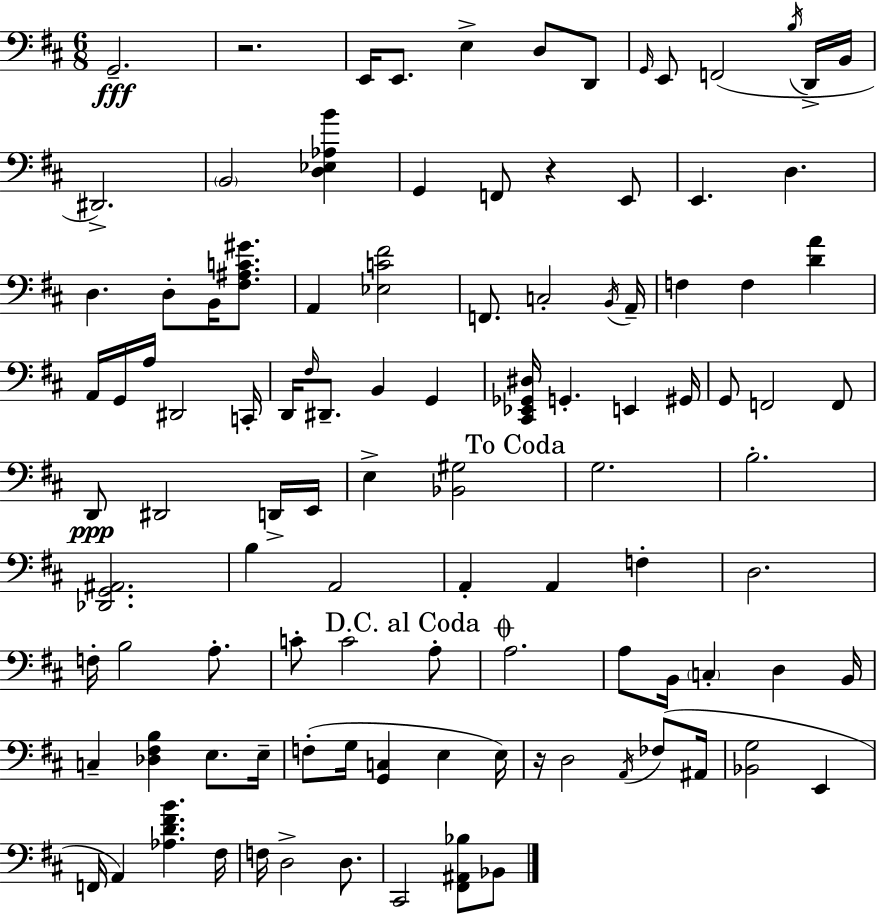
{
  \clef bass
  \numericTimeSignature
  \time 6/8
  \key d \major
  g,2.--\fff | r2. | e,16 e,8. e4-> d8 d,8 | \grace { g,16 } e,8 f,2( \acciaccatura { b16 } d,16-> b,16 | \break dis,2.->) | \parenthesize b,2 <d ees aes b'>4 | g,4 f,8 r4 e,8 | e,4. d4. | \break d4. d8-. b,16 <fis ais c' gis'>8. | a,4 <ees c' fis'>2 | f,8. c2-. \acciaccatura { b,16 } a,16-- | f4 f4 <d' a'>4 | \break a,16 g,16 a16 dis,2 c,16-. | d,16 \grace { fis16 } dis,8.-- b,4 g,4 | <cis, ees, ges, dis>16 g,4.-. e,4 gis,16 | g,8 f,2 f,8 | \break d,8\ppp dis,2 d,16-> e,16 | e4-> <bes, gis>2 | \once \override Score.RehearsalMark.break-visibility = #begin-of-line-invisible \once \override Score.RehearsalMark.self-alignment-X = #RIGHT \mark "To Coda" g2. | b2.-. | \break <des, g, ais,>2. | b4 a,2 | a,4-. a,4 f4-. | d2. | \break f16-. b2 a8.-. | c'8-. c'2 a8-. | \once \override Score.RehearsalMark.break-visibility = #begin-of-line-invisible \once \override Score.RehearsalMark.self-alignment-X = #RIGHT \mark "D.C. al Coda" <>^\markup { \musicglyph "scripts.coda" } a2. | a8 b,16 \parenthesize c4-. d4 b,16 | \break c4-- <des fis b>4 e8. e16-- | f8-.( g16 <g, c>4 e4 e16) | r16 d2 \acciaccatura { a,16 } fes8( ais,16 | <bes, g>2 e,4 | \break f,16 a,4) <aes d' fis' b'>4. fis16 | f16 d2-> d8. | cis,2 <fis, ais, bes>8 bes,8 | \bar "|."
}